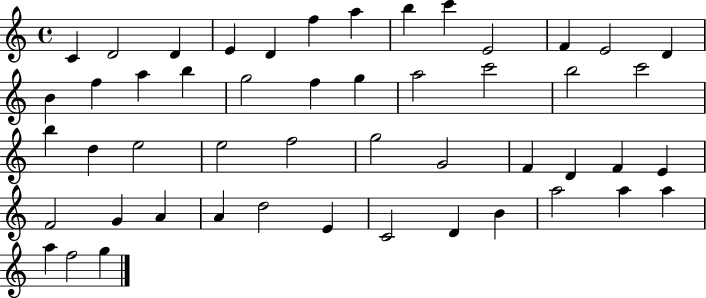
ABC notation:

X:1
T:
M:C
L:1/8
K:C
C2 D4 D2 | E2 D2 f2 a2 | b2 c'2 E4 | F2 E4 D2 |
B2 f2 a2 b2 | g4 f2 g2 | a4 c'4 | b4 c'4 |
b2 d2 e4 | e4 f4 | g4 G4 | F2 D2 F2 E2 |
F4 G2 A2 | A2 d4 E2 | C4 D2 B2 | a4 a2 a2 |
a2 f4 g2 |]